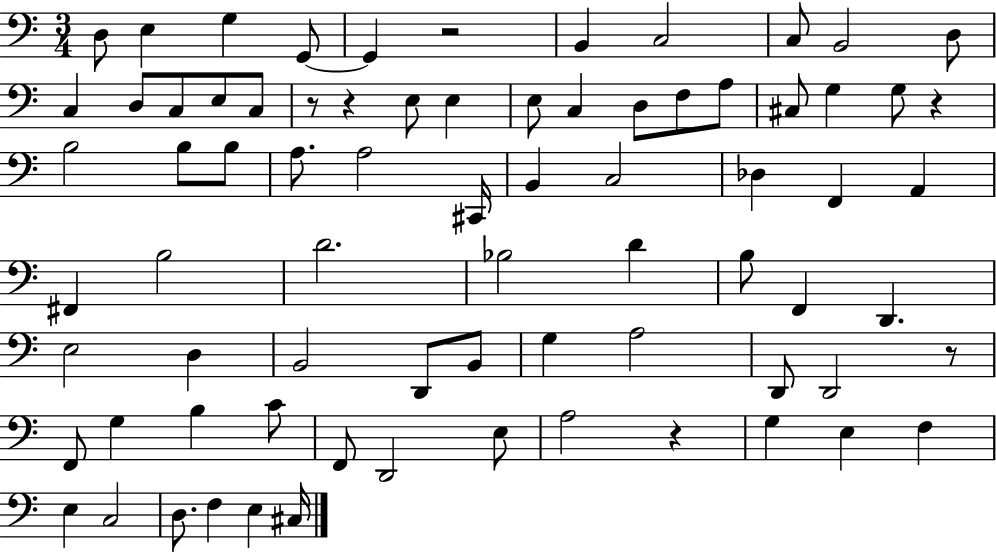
D3/e E3/q G3/q G2/e G2/q R/h B2/q C3/h C3/e B2/h D3/e C3/q D3/e C3/e E3/e C3/e R/e R/q E3/e E3/q E3/e C3/q D3/e F3/e A3/e C#3/e G3/q G3/e R/q B3/h B3/e B3/e A3/e. A3/h C#2/s B2/q C3/h Db3/q F2/q A2/q F#2/q B3/h D4/h. Bb3/h D4/q B3/e F2/q D2/q. E3/h D3/q B2/h D2/e B2/e G3/q A3/h D2/e D2/h R/e F2/e G3/q B3/q C4/e F2/e D2/h E3/e A3/h R/q G3/q E3/q F3/q E3/q C3/h D3/e. F3/q E3/q C#3/s